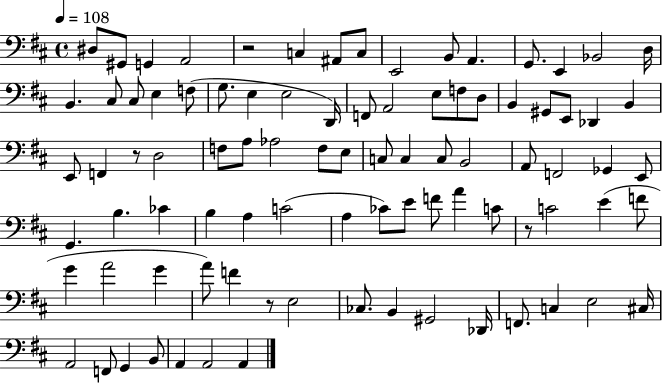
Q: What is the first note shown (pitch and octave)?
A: D#3